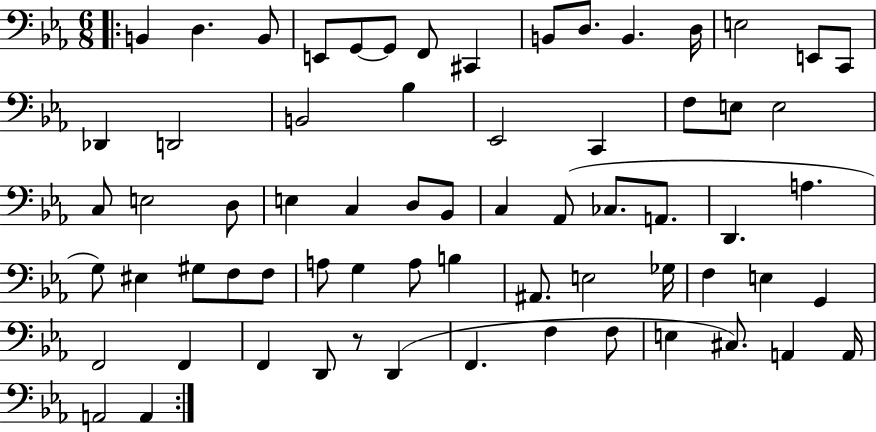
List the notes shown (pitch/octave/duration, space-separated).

B2/q D3/q. B2/e E2/e G2/e G2/e F2/e C#2/q B2/e D3/e. B2/q. D3/s E3/h E2/e C2/e Db2/q D2/h B2/h Bb3/q Eb2/h C2/q F3/e E3/e E3/h C3/e E3/h D3/e E3/q C3/q D3/e Bb2/e C3/q Ab2/e Cb3/e. A2/e. D2/q. A3/q. G3/e E#3/q G#3/e F3/e F3/e A3/e G3/q A3/e B3/q A#2/e. E3/h Gb3/s F3/q E3/q G2/q F2/h F2/q F2/q D2/e R/e D2/q F2/q. F3/q F3/e E3/q C#3/e. A2/q A2/s A2/h A2/q